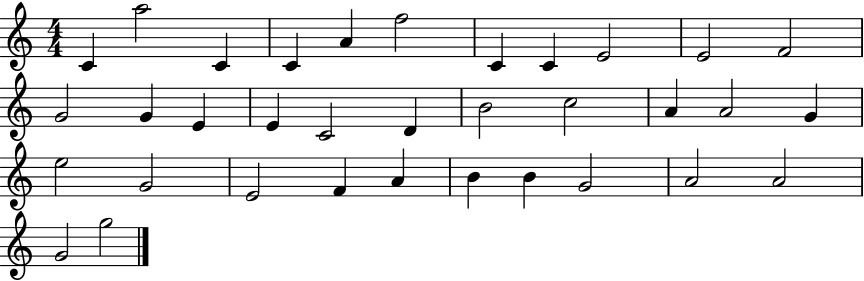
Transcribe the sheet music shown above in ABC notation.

X:1
T:
M:4/4
L:1/8
K:C
C2 a4 C2 | C2 A2 f4 | C2 C2 E4 | E4 F4 |
G4 G2 E2 | E2 C4 D2 | B4 c4 | A2 A4 G2 |
e4 G4 | E4 F2 A2 | B2 B2 G4 | A4 A4 |
G4 g4 |]